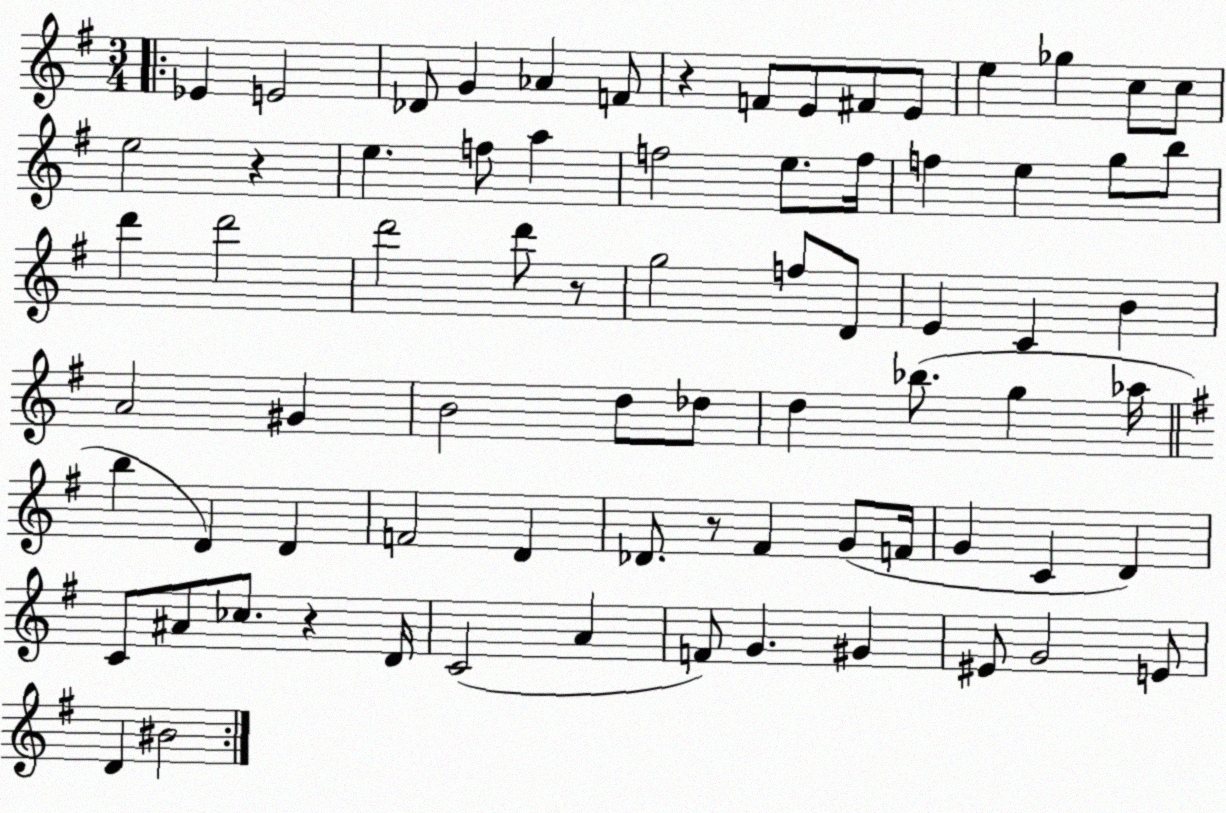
X:1
T:
M:3/4
L:1/8
K:G
|: _E2 =E4 | _D G2 _A2 =F | z2 =F E ^F E | e2 _g2 c c |
e4 z2 | e3 =f a2 | =f4 e3/2 =f/2 | =f2 e2 g b |
d'2 d'4 | d'4 d' z | g4 =f D | E2 C2 B2 |
A4 ^G2 | B4 d _d | d2 (_b3/2 g2 _a/2 ||
K:G
b2 D2) D2 | =F4 D2 | _D3/2 z F2 (G =F/2 | G2 C2 D2) |
C ^A _c3/2 z2 D/2 | (C4 A2 | =F) G3 ^G2 | ^E G4 =E |
D2 ^B4 :|